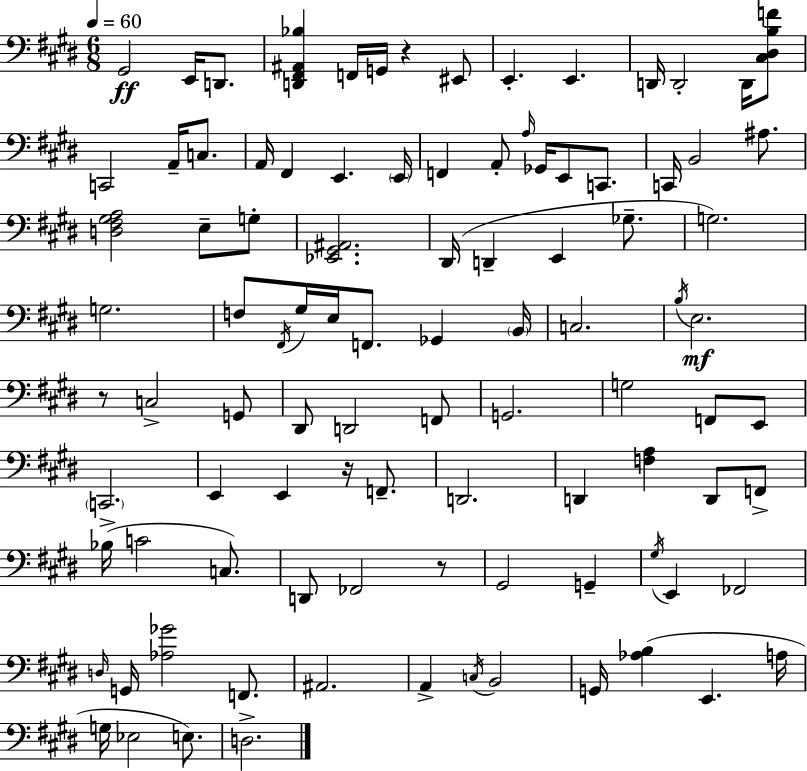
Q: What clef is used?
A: bass